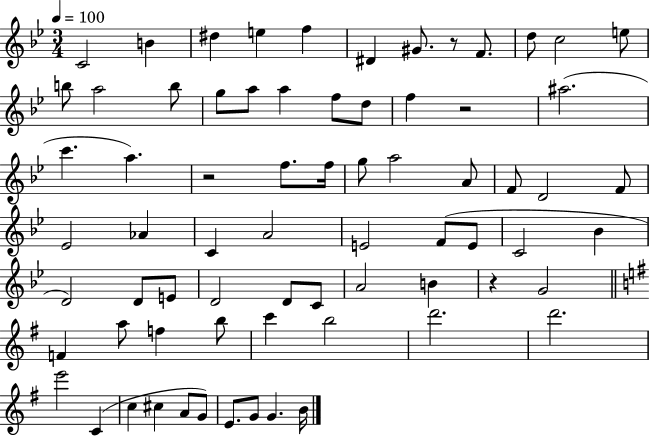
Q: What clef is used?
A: treble